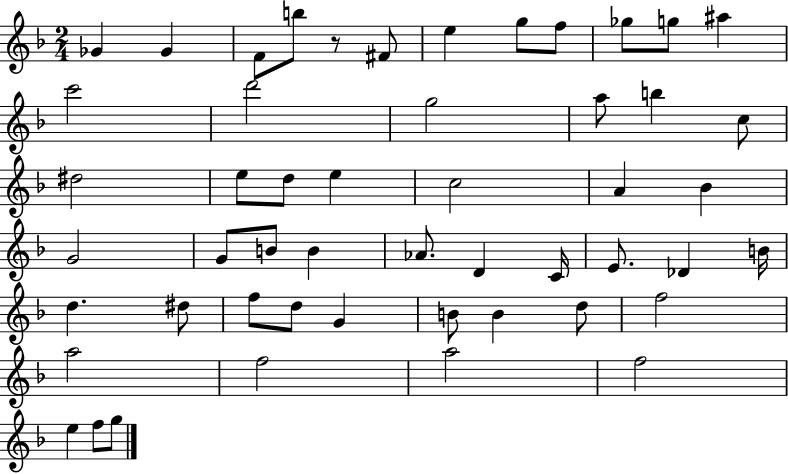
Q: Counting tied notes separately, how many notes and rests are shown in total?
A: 51